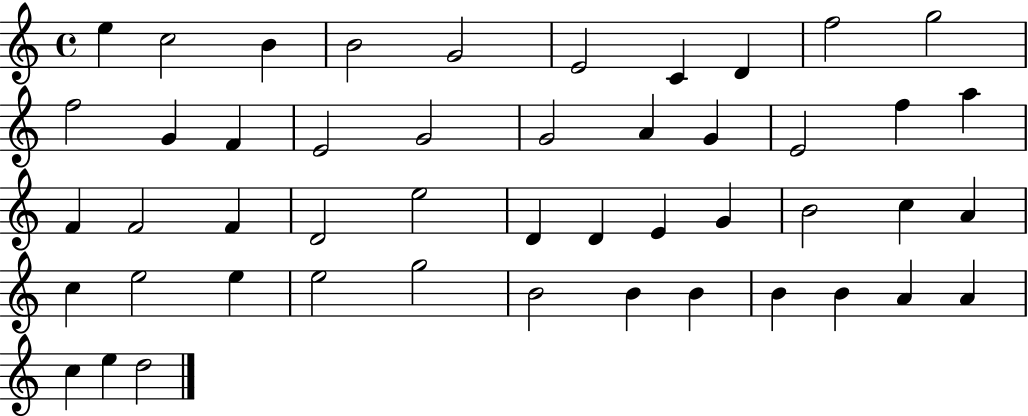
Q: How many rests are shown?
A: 0